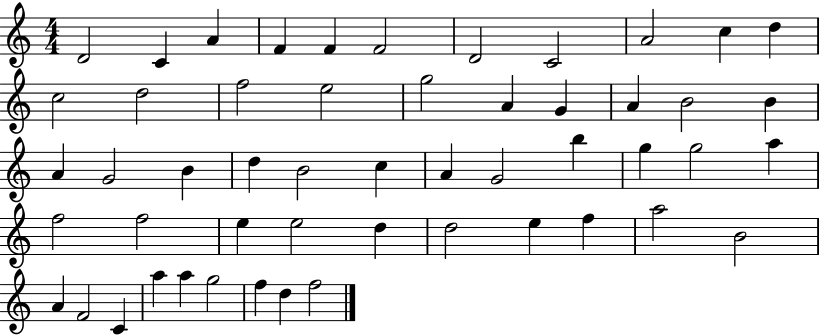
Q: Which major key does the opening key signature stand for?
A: C major